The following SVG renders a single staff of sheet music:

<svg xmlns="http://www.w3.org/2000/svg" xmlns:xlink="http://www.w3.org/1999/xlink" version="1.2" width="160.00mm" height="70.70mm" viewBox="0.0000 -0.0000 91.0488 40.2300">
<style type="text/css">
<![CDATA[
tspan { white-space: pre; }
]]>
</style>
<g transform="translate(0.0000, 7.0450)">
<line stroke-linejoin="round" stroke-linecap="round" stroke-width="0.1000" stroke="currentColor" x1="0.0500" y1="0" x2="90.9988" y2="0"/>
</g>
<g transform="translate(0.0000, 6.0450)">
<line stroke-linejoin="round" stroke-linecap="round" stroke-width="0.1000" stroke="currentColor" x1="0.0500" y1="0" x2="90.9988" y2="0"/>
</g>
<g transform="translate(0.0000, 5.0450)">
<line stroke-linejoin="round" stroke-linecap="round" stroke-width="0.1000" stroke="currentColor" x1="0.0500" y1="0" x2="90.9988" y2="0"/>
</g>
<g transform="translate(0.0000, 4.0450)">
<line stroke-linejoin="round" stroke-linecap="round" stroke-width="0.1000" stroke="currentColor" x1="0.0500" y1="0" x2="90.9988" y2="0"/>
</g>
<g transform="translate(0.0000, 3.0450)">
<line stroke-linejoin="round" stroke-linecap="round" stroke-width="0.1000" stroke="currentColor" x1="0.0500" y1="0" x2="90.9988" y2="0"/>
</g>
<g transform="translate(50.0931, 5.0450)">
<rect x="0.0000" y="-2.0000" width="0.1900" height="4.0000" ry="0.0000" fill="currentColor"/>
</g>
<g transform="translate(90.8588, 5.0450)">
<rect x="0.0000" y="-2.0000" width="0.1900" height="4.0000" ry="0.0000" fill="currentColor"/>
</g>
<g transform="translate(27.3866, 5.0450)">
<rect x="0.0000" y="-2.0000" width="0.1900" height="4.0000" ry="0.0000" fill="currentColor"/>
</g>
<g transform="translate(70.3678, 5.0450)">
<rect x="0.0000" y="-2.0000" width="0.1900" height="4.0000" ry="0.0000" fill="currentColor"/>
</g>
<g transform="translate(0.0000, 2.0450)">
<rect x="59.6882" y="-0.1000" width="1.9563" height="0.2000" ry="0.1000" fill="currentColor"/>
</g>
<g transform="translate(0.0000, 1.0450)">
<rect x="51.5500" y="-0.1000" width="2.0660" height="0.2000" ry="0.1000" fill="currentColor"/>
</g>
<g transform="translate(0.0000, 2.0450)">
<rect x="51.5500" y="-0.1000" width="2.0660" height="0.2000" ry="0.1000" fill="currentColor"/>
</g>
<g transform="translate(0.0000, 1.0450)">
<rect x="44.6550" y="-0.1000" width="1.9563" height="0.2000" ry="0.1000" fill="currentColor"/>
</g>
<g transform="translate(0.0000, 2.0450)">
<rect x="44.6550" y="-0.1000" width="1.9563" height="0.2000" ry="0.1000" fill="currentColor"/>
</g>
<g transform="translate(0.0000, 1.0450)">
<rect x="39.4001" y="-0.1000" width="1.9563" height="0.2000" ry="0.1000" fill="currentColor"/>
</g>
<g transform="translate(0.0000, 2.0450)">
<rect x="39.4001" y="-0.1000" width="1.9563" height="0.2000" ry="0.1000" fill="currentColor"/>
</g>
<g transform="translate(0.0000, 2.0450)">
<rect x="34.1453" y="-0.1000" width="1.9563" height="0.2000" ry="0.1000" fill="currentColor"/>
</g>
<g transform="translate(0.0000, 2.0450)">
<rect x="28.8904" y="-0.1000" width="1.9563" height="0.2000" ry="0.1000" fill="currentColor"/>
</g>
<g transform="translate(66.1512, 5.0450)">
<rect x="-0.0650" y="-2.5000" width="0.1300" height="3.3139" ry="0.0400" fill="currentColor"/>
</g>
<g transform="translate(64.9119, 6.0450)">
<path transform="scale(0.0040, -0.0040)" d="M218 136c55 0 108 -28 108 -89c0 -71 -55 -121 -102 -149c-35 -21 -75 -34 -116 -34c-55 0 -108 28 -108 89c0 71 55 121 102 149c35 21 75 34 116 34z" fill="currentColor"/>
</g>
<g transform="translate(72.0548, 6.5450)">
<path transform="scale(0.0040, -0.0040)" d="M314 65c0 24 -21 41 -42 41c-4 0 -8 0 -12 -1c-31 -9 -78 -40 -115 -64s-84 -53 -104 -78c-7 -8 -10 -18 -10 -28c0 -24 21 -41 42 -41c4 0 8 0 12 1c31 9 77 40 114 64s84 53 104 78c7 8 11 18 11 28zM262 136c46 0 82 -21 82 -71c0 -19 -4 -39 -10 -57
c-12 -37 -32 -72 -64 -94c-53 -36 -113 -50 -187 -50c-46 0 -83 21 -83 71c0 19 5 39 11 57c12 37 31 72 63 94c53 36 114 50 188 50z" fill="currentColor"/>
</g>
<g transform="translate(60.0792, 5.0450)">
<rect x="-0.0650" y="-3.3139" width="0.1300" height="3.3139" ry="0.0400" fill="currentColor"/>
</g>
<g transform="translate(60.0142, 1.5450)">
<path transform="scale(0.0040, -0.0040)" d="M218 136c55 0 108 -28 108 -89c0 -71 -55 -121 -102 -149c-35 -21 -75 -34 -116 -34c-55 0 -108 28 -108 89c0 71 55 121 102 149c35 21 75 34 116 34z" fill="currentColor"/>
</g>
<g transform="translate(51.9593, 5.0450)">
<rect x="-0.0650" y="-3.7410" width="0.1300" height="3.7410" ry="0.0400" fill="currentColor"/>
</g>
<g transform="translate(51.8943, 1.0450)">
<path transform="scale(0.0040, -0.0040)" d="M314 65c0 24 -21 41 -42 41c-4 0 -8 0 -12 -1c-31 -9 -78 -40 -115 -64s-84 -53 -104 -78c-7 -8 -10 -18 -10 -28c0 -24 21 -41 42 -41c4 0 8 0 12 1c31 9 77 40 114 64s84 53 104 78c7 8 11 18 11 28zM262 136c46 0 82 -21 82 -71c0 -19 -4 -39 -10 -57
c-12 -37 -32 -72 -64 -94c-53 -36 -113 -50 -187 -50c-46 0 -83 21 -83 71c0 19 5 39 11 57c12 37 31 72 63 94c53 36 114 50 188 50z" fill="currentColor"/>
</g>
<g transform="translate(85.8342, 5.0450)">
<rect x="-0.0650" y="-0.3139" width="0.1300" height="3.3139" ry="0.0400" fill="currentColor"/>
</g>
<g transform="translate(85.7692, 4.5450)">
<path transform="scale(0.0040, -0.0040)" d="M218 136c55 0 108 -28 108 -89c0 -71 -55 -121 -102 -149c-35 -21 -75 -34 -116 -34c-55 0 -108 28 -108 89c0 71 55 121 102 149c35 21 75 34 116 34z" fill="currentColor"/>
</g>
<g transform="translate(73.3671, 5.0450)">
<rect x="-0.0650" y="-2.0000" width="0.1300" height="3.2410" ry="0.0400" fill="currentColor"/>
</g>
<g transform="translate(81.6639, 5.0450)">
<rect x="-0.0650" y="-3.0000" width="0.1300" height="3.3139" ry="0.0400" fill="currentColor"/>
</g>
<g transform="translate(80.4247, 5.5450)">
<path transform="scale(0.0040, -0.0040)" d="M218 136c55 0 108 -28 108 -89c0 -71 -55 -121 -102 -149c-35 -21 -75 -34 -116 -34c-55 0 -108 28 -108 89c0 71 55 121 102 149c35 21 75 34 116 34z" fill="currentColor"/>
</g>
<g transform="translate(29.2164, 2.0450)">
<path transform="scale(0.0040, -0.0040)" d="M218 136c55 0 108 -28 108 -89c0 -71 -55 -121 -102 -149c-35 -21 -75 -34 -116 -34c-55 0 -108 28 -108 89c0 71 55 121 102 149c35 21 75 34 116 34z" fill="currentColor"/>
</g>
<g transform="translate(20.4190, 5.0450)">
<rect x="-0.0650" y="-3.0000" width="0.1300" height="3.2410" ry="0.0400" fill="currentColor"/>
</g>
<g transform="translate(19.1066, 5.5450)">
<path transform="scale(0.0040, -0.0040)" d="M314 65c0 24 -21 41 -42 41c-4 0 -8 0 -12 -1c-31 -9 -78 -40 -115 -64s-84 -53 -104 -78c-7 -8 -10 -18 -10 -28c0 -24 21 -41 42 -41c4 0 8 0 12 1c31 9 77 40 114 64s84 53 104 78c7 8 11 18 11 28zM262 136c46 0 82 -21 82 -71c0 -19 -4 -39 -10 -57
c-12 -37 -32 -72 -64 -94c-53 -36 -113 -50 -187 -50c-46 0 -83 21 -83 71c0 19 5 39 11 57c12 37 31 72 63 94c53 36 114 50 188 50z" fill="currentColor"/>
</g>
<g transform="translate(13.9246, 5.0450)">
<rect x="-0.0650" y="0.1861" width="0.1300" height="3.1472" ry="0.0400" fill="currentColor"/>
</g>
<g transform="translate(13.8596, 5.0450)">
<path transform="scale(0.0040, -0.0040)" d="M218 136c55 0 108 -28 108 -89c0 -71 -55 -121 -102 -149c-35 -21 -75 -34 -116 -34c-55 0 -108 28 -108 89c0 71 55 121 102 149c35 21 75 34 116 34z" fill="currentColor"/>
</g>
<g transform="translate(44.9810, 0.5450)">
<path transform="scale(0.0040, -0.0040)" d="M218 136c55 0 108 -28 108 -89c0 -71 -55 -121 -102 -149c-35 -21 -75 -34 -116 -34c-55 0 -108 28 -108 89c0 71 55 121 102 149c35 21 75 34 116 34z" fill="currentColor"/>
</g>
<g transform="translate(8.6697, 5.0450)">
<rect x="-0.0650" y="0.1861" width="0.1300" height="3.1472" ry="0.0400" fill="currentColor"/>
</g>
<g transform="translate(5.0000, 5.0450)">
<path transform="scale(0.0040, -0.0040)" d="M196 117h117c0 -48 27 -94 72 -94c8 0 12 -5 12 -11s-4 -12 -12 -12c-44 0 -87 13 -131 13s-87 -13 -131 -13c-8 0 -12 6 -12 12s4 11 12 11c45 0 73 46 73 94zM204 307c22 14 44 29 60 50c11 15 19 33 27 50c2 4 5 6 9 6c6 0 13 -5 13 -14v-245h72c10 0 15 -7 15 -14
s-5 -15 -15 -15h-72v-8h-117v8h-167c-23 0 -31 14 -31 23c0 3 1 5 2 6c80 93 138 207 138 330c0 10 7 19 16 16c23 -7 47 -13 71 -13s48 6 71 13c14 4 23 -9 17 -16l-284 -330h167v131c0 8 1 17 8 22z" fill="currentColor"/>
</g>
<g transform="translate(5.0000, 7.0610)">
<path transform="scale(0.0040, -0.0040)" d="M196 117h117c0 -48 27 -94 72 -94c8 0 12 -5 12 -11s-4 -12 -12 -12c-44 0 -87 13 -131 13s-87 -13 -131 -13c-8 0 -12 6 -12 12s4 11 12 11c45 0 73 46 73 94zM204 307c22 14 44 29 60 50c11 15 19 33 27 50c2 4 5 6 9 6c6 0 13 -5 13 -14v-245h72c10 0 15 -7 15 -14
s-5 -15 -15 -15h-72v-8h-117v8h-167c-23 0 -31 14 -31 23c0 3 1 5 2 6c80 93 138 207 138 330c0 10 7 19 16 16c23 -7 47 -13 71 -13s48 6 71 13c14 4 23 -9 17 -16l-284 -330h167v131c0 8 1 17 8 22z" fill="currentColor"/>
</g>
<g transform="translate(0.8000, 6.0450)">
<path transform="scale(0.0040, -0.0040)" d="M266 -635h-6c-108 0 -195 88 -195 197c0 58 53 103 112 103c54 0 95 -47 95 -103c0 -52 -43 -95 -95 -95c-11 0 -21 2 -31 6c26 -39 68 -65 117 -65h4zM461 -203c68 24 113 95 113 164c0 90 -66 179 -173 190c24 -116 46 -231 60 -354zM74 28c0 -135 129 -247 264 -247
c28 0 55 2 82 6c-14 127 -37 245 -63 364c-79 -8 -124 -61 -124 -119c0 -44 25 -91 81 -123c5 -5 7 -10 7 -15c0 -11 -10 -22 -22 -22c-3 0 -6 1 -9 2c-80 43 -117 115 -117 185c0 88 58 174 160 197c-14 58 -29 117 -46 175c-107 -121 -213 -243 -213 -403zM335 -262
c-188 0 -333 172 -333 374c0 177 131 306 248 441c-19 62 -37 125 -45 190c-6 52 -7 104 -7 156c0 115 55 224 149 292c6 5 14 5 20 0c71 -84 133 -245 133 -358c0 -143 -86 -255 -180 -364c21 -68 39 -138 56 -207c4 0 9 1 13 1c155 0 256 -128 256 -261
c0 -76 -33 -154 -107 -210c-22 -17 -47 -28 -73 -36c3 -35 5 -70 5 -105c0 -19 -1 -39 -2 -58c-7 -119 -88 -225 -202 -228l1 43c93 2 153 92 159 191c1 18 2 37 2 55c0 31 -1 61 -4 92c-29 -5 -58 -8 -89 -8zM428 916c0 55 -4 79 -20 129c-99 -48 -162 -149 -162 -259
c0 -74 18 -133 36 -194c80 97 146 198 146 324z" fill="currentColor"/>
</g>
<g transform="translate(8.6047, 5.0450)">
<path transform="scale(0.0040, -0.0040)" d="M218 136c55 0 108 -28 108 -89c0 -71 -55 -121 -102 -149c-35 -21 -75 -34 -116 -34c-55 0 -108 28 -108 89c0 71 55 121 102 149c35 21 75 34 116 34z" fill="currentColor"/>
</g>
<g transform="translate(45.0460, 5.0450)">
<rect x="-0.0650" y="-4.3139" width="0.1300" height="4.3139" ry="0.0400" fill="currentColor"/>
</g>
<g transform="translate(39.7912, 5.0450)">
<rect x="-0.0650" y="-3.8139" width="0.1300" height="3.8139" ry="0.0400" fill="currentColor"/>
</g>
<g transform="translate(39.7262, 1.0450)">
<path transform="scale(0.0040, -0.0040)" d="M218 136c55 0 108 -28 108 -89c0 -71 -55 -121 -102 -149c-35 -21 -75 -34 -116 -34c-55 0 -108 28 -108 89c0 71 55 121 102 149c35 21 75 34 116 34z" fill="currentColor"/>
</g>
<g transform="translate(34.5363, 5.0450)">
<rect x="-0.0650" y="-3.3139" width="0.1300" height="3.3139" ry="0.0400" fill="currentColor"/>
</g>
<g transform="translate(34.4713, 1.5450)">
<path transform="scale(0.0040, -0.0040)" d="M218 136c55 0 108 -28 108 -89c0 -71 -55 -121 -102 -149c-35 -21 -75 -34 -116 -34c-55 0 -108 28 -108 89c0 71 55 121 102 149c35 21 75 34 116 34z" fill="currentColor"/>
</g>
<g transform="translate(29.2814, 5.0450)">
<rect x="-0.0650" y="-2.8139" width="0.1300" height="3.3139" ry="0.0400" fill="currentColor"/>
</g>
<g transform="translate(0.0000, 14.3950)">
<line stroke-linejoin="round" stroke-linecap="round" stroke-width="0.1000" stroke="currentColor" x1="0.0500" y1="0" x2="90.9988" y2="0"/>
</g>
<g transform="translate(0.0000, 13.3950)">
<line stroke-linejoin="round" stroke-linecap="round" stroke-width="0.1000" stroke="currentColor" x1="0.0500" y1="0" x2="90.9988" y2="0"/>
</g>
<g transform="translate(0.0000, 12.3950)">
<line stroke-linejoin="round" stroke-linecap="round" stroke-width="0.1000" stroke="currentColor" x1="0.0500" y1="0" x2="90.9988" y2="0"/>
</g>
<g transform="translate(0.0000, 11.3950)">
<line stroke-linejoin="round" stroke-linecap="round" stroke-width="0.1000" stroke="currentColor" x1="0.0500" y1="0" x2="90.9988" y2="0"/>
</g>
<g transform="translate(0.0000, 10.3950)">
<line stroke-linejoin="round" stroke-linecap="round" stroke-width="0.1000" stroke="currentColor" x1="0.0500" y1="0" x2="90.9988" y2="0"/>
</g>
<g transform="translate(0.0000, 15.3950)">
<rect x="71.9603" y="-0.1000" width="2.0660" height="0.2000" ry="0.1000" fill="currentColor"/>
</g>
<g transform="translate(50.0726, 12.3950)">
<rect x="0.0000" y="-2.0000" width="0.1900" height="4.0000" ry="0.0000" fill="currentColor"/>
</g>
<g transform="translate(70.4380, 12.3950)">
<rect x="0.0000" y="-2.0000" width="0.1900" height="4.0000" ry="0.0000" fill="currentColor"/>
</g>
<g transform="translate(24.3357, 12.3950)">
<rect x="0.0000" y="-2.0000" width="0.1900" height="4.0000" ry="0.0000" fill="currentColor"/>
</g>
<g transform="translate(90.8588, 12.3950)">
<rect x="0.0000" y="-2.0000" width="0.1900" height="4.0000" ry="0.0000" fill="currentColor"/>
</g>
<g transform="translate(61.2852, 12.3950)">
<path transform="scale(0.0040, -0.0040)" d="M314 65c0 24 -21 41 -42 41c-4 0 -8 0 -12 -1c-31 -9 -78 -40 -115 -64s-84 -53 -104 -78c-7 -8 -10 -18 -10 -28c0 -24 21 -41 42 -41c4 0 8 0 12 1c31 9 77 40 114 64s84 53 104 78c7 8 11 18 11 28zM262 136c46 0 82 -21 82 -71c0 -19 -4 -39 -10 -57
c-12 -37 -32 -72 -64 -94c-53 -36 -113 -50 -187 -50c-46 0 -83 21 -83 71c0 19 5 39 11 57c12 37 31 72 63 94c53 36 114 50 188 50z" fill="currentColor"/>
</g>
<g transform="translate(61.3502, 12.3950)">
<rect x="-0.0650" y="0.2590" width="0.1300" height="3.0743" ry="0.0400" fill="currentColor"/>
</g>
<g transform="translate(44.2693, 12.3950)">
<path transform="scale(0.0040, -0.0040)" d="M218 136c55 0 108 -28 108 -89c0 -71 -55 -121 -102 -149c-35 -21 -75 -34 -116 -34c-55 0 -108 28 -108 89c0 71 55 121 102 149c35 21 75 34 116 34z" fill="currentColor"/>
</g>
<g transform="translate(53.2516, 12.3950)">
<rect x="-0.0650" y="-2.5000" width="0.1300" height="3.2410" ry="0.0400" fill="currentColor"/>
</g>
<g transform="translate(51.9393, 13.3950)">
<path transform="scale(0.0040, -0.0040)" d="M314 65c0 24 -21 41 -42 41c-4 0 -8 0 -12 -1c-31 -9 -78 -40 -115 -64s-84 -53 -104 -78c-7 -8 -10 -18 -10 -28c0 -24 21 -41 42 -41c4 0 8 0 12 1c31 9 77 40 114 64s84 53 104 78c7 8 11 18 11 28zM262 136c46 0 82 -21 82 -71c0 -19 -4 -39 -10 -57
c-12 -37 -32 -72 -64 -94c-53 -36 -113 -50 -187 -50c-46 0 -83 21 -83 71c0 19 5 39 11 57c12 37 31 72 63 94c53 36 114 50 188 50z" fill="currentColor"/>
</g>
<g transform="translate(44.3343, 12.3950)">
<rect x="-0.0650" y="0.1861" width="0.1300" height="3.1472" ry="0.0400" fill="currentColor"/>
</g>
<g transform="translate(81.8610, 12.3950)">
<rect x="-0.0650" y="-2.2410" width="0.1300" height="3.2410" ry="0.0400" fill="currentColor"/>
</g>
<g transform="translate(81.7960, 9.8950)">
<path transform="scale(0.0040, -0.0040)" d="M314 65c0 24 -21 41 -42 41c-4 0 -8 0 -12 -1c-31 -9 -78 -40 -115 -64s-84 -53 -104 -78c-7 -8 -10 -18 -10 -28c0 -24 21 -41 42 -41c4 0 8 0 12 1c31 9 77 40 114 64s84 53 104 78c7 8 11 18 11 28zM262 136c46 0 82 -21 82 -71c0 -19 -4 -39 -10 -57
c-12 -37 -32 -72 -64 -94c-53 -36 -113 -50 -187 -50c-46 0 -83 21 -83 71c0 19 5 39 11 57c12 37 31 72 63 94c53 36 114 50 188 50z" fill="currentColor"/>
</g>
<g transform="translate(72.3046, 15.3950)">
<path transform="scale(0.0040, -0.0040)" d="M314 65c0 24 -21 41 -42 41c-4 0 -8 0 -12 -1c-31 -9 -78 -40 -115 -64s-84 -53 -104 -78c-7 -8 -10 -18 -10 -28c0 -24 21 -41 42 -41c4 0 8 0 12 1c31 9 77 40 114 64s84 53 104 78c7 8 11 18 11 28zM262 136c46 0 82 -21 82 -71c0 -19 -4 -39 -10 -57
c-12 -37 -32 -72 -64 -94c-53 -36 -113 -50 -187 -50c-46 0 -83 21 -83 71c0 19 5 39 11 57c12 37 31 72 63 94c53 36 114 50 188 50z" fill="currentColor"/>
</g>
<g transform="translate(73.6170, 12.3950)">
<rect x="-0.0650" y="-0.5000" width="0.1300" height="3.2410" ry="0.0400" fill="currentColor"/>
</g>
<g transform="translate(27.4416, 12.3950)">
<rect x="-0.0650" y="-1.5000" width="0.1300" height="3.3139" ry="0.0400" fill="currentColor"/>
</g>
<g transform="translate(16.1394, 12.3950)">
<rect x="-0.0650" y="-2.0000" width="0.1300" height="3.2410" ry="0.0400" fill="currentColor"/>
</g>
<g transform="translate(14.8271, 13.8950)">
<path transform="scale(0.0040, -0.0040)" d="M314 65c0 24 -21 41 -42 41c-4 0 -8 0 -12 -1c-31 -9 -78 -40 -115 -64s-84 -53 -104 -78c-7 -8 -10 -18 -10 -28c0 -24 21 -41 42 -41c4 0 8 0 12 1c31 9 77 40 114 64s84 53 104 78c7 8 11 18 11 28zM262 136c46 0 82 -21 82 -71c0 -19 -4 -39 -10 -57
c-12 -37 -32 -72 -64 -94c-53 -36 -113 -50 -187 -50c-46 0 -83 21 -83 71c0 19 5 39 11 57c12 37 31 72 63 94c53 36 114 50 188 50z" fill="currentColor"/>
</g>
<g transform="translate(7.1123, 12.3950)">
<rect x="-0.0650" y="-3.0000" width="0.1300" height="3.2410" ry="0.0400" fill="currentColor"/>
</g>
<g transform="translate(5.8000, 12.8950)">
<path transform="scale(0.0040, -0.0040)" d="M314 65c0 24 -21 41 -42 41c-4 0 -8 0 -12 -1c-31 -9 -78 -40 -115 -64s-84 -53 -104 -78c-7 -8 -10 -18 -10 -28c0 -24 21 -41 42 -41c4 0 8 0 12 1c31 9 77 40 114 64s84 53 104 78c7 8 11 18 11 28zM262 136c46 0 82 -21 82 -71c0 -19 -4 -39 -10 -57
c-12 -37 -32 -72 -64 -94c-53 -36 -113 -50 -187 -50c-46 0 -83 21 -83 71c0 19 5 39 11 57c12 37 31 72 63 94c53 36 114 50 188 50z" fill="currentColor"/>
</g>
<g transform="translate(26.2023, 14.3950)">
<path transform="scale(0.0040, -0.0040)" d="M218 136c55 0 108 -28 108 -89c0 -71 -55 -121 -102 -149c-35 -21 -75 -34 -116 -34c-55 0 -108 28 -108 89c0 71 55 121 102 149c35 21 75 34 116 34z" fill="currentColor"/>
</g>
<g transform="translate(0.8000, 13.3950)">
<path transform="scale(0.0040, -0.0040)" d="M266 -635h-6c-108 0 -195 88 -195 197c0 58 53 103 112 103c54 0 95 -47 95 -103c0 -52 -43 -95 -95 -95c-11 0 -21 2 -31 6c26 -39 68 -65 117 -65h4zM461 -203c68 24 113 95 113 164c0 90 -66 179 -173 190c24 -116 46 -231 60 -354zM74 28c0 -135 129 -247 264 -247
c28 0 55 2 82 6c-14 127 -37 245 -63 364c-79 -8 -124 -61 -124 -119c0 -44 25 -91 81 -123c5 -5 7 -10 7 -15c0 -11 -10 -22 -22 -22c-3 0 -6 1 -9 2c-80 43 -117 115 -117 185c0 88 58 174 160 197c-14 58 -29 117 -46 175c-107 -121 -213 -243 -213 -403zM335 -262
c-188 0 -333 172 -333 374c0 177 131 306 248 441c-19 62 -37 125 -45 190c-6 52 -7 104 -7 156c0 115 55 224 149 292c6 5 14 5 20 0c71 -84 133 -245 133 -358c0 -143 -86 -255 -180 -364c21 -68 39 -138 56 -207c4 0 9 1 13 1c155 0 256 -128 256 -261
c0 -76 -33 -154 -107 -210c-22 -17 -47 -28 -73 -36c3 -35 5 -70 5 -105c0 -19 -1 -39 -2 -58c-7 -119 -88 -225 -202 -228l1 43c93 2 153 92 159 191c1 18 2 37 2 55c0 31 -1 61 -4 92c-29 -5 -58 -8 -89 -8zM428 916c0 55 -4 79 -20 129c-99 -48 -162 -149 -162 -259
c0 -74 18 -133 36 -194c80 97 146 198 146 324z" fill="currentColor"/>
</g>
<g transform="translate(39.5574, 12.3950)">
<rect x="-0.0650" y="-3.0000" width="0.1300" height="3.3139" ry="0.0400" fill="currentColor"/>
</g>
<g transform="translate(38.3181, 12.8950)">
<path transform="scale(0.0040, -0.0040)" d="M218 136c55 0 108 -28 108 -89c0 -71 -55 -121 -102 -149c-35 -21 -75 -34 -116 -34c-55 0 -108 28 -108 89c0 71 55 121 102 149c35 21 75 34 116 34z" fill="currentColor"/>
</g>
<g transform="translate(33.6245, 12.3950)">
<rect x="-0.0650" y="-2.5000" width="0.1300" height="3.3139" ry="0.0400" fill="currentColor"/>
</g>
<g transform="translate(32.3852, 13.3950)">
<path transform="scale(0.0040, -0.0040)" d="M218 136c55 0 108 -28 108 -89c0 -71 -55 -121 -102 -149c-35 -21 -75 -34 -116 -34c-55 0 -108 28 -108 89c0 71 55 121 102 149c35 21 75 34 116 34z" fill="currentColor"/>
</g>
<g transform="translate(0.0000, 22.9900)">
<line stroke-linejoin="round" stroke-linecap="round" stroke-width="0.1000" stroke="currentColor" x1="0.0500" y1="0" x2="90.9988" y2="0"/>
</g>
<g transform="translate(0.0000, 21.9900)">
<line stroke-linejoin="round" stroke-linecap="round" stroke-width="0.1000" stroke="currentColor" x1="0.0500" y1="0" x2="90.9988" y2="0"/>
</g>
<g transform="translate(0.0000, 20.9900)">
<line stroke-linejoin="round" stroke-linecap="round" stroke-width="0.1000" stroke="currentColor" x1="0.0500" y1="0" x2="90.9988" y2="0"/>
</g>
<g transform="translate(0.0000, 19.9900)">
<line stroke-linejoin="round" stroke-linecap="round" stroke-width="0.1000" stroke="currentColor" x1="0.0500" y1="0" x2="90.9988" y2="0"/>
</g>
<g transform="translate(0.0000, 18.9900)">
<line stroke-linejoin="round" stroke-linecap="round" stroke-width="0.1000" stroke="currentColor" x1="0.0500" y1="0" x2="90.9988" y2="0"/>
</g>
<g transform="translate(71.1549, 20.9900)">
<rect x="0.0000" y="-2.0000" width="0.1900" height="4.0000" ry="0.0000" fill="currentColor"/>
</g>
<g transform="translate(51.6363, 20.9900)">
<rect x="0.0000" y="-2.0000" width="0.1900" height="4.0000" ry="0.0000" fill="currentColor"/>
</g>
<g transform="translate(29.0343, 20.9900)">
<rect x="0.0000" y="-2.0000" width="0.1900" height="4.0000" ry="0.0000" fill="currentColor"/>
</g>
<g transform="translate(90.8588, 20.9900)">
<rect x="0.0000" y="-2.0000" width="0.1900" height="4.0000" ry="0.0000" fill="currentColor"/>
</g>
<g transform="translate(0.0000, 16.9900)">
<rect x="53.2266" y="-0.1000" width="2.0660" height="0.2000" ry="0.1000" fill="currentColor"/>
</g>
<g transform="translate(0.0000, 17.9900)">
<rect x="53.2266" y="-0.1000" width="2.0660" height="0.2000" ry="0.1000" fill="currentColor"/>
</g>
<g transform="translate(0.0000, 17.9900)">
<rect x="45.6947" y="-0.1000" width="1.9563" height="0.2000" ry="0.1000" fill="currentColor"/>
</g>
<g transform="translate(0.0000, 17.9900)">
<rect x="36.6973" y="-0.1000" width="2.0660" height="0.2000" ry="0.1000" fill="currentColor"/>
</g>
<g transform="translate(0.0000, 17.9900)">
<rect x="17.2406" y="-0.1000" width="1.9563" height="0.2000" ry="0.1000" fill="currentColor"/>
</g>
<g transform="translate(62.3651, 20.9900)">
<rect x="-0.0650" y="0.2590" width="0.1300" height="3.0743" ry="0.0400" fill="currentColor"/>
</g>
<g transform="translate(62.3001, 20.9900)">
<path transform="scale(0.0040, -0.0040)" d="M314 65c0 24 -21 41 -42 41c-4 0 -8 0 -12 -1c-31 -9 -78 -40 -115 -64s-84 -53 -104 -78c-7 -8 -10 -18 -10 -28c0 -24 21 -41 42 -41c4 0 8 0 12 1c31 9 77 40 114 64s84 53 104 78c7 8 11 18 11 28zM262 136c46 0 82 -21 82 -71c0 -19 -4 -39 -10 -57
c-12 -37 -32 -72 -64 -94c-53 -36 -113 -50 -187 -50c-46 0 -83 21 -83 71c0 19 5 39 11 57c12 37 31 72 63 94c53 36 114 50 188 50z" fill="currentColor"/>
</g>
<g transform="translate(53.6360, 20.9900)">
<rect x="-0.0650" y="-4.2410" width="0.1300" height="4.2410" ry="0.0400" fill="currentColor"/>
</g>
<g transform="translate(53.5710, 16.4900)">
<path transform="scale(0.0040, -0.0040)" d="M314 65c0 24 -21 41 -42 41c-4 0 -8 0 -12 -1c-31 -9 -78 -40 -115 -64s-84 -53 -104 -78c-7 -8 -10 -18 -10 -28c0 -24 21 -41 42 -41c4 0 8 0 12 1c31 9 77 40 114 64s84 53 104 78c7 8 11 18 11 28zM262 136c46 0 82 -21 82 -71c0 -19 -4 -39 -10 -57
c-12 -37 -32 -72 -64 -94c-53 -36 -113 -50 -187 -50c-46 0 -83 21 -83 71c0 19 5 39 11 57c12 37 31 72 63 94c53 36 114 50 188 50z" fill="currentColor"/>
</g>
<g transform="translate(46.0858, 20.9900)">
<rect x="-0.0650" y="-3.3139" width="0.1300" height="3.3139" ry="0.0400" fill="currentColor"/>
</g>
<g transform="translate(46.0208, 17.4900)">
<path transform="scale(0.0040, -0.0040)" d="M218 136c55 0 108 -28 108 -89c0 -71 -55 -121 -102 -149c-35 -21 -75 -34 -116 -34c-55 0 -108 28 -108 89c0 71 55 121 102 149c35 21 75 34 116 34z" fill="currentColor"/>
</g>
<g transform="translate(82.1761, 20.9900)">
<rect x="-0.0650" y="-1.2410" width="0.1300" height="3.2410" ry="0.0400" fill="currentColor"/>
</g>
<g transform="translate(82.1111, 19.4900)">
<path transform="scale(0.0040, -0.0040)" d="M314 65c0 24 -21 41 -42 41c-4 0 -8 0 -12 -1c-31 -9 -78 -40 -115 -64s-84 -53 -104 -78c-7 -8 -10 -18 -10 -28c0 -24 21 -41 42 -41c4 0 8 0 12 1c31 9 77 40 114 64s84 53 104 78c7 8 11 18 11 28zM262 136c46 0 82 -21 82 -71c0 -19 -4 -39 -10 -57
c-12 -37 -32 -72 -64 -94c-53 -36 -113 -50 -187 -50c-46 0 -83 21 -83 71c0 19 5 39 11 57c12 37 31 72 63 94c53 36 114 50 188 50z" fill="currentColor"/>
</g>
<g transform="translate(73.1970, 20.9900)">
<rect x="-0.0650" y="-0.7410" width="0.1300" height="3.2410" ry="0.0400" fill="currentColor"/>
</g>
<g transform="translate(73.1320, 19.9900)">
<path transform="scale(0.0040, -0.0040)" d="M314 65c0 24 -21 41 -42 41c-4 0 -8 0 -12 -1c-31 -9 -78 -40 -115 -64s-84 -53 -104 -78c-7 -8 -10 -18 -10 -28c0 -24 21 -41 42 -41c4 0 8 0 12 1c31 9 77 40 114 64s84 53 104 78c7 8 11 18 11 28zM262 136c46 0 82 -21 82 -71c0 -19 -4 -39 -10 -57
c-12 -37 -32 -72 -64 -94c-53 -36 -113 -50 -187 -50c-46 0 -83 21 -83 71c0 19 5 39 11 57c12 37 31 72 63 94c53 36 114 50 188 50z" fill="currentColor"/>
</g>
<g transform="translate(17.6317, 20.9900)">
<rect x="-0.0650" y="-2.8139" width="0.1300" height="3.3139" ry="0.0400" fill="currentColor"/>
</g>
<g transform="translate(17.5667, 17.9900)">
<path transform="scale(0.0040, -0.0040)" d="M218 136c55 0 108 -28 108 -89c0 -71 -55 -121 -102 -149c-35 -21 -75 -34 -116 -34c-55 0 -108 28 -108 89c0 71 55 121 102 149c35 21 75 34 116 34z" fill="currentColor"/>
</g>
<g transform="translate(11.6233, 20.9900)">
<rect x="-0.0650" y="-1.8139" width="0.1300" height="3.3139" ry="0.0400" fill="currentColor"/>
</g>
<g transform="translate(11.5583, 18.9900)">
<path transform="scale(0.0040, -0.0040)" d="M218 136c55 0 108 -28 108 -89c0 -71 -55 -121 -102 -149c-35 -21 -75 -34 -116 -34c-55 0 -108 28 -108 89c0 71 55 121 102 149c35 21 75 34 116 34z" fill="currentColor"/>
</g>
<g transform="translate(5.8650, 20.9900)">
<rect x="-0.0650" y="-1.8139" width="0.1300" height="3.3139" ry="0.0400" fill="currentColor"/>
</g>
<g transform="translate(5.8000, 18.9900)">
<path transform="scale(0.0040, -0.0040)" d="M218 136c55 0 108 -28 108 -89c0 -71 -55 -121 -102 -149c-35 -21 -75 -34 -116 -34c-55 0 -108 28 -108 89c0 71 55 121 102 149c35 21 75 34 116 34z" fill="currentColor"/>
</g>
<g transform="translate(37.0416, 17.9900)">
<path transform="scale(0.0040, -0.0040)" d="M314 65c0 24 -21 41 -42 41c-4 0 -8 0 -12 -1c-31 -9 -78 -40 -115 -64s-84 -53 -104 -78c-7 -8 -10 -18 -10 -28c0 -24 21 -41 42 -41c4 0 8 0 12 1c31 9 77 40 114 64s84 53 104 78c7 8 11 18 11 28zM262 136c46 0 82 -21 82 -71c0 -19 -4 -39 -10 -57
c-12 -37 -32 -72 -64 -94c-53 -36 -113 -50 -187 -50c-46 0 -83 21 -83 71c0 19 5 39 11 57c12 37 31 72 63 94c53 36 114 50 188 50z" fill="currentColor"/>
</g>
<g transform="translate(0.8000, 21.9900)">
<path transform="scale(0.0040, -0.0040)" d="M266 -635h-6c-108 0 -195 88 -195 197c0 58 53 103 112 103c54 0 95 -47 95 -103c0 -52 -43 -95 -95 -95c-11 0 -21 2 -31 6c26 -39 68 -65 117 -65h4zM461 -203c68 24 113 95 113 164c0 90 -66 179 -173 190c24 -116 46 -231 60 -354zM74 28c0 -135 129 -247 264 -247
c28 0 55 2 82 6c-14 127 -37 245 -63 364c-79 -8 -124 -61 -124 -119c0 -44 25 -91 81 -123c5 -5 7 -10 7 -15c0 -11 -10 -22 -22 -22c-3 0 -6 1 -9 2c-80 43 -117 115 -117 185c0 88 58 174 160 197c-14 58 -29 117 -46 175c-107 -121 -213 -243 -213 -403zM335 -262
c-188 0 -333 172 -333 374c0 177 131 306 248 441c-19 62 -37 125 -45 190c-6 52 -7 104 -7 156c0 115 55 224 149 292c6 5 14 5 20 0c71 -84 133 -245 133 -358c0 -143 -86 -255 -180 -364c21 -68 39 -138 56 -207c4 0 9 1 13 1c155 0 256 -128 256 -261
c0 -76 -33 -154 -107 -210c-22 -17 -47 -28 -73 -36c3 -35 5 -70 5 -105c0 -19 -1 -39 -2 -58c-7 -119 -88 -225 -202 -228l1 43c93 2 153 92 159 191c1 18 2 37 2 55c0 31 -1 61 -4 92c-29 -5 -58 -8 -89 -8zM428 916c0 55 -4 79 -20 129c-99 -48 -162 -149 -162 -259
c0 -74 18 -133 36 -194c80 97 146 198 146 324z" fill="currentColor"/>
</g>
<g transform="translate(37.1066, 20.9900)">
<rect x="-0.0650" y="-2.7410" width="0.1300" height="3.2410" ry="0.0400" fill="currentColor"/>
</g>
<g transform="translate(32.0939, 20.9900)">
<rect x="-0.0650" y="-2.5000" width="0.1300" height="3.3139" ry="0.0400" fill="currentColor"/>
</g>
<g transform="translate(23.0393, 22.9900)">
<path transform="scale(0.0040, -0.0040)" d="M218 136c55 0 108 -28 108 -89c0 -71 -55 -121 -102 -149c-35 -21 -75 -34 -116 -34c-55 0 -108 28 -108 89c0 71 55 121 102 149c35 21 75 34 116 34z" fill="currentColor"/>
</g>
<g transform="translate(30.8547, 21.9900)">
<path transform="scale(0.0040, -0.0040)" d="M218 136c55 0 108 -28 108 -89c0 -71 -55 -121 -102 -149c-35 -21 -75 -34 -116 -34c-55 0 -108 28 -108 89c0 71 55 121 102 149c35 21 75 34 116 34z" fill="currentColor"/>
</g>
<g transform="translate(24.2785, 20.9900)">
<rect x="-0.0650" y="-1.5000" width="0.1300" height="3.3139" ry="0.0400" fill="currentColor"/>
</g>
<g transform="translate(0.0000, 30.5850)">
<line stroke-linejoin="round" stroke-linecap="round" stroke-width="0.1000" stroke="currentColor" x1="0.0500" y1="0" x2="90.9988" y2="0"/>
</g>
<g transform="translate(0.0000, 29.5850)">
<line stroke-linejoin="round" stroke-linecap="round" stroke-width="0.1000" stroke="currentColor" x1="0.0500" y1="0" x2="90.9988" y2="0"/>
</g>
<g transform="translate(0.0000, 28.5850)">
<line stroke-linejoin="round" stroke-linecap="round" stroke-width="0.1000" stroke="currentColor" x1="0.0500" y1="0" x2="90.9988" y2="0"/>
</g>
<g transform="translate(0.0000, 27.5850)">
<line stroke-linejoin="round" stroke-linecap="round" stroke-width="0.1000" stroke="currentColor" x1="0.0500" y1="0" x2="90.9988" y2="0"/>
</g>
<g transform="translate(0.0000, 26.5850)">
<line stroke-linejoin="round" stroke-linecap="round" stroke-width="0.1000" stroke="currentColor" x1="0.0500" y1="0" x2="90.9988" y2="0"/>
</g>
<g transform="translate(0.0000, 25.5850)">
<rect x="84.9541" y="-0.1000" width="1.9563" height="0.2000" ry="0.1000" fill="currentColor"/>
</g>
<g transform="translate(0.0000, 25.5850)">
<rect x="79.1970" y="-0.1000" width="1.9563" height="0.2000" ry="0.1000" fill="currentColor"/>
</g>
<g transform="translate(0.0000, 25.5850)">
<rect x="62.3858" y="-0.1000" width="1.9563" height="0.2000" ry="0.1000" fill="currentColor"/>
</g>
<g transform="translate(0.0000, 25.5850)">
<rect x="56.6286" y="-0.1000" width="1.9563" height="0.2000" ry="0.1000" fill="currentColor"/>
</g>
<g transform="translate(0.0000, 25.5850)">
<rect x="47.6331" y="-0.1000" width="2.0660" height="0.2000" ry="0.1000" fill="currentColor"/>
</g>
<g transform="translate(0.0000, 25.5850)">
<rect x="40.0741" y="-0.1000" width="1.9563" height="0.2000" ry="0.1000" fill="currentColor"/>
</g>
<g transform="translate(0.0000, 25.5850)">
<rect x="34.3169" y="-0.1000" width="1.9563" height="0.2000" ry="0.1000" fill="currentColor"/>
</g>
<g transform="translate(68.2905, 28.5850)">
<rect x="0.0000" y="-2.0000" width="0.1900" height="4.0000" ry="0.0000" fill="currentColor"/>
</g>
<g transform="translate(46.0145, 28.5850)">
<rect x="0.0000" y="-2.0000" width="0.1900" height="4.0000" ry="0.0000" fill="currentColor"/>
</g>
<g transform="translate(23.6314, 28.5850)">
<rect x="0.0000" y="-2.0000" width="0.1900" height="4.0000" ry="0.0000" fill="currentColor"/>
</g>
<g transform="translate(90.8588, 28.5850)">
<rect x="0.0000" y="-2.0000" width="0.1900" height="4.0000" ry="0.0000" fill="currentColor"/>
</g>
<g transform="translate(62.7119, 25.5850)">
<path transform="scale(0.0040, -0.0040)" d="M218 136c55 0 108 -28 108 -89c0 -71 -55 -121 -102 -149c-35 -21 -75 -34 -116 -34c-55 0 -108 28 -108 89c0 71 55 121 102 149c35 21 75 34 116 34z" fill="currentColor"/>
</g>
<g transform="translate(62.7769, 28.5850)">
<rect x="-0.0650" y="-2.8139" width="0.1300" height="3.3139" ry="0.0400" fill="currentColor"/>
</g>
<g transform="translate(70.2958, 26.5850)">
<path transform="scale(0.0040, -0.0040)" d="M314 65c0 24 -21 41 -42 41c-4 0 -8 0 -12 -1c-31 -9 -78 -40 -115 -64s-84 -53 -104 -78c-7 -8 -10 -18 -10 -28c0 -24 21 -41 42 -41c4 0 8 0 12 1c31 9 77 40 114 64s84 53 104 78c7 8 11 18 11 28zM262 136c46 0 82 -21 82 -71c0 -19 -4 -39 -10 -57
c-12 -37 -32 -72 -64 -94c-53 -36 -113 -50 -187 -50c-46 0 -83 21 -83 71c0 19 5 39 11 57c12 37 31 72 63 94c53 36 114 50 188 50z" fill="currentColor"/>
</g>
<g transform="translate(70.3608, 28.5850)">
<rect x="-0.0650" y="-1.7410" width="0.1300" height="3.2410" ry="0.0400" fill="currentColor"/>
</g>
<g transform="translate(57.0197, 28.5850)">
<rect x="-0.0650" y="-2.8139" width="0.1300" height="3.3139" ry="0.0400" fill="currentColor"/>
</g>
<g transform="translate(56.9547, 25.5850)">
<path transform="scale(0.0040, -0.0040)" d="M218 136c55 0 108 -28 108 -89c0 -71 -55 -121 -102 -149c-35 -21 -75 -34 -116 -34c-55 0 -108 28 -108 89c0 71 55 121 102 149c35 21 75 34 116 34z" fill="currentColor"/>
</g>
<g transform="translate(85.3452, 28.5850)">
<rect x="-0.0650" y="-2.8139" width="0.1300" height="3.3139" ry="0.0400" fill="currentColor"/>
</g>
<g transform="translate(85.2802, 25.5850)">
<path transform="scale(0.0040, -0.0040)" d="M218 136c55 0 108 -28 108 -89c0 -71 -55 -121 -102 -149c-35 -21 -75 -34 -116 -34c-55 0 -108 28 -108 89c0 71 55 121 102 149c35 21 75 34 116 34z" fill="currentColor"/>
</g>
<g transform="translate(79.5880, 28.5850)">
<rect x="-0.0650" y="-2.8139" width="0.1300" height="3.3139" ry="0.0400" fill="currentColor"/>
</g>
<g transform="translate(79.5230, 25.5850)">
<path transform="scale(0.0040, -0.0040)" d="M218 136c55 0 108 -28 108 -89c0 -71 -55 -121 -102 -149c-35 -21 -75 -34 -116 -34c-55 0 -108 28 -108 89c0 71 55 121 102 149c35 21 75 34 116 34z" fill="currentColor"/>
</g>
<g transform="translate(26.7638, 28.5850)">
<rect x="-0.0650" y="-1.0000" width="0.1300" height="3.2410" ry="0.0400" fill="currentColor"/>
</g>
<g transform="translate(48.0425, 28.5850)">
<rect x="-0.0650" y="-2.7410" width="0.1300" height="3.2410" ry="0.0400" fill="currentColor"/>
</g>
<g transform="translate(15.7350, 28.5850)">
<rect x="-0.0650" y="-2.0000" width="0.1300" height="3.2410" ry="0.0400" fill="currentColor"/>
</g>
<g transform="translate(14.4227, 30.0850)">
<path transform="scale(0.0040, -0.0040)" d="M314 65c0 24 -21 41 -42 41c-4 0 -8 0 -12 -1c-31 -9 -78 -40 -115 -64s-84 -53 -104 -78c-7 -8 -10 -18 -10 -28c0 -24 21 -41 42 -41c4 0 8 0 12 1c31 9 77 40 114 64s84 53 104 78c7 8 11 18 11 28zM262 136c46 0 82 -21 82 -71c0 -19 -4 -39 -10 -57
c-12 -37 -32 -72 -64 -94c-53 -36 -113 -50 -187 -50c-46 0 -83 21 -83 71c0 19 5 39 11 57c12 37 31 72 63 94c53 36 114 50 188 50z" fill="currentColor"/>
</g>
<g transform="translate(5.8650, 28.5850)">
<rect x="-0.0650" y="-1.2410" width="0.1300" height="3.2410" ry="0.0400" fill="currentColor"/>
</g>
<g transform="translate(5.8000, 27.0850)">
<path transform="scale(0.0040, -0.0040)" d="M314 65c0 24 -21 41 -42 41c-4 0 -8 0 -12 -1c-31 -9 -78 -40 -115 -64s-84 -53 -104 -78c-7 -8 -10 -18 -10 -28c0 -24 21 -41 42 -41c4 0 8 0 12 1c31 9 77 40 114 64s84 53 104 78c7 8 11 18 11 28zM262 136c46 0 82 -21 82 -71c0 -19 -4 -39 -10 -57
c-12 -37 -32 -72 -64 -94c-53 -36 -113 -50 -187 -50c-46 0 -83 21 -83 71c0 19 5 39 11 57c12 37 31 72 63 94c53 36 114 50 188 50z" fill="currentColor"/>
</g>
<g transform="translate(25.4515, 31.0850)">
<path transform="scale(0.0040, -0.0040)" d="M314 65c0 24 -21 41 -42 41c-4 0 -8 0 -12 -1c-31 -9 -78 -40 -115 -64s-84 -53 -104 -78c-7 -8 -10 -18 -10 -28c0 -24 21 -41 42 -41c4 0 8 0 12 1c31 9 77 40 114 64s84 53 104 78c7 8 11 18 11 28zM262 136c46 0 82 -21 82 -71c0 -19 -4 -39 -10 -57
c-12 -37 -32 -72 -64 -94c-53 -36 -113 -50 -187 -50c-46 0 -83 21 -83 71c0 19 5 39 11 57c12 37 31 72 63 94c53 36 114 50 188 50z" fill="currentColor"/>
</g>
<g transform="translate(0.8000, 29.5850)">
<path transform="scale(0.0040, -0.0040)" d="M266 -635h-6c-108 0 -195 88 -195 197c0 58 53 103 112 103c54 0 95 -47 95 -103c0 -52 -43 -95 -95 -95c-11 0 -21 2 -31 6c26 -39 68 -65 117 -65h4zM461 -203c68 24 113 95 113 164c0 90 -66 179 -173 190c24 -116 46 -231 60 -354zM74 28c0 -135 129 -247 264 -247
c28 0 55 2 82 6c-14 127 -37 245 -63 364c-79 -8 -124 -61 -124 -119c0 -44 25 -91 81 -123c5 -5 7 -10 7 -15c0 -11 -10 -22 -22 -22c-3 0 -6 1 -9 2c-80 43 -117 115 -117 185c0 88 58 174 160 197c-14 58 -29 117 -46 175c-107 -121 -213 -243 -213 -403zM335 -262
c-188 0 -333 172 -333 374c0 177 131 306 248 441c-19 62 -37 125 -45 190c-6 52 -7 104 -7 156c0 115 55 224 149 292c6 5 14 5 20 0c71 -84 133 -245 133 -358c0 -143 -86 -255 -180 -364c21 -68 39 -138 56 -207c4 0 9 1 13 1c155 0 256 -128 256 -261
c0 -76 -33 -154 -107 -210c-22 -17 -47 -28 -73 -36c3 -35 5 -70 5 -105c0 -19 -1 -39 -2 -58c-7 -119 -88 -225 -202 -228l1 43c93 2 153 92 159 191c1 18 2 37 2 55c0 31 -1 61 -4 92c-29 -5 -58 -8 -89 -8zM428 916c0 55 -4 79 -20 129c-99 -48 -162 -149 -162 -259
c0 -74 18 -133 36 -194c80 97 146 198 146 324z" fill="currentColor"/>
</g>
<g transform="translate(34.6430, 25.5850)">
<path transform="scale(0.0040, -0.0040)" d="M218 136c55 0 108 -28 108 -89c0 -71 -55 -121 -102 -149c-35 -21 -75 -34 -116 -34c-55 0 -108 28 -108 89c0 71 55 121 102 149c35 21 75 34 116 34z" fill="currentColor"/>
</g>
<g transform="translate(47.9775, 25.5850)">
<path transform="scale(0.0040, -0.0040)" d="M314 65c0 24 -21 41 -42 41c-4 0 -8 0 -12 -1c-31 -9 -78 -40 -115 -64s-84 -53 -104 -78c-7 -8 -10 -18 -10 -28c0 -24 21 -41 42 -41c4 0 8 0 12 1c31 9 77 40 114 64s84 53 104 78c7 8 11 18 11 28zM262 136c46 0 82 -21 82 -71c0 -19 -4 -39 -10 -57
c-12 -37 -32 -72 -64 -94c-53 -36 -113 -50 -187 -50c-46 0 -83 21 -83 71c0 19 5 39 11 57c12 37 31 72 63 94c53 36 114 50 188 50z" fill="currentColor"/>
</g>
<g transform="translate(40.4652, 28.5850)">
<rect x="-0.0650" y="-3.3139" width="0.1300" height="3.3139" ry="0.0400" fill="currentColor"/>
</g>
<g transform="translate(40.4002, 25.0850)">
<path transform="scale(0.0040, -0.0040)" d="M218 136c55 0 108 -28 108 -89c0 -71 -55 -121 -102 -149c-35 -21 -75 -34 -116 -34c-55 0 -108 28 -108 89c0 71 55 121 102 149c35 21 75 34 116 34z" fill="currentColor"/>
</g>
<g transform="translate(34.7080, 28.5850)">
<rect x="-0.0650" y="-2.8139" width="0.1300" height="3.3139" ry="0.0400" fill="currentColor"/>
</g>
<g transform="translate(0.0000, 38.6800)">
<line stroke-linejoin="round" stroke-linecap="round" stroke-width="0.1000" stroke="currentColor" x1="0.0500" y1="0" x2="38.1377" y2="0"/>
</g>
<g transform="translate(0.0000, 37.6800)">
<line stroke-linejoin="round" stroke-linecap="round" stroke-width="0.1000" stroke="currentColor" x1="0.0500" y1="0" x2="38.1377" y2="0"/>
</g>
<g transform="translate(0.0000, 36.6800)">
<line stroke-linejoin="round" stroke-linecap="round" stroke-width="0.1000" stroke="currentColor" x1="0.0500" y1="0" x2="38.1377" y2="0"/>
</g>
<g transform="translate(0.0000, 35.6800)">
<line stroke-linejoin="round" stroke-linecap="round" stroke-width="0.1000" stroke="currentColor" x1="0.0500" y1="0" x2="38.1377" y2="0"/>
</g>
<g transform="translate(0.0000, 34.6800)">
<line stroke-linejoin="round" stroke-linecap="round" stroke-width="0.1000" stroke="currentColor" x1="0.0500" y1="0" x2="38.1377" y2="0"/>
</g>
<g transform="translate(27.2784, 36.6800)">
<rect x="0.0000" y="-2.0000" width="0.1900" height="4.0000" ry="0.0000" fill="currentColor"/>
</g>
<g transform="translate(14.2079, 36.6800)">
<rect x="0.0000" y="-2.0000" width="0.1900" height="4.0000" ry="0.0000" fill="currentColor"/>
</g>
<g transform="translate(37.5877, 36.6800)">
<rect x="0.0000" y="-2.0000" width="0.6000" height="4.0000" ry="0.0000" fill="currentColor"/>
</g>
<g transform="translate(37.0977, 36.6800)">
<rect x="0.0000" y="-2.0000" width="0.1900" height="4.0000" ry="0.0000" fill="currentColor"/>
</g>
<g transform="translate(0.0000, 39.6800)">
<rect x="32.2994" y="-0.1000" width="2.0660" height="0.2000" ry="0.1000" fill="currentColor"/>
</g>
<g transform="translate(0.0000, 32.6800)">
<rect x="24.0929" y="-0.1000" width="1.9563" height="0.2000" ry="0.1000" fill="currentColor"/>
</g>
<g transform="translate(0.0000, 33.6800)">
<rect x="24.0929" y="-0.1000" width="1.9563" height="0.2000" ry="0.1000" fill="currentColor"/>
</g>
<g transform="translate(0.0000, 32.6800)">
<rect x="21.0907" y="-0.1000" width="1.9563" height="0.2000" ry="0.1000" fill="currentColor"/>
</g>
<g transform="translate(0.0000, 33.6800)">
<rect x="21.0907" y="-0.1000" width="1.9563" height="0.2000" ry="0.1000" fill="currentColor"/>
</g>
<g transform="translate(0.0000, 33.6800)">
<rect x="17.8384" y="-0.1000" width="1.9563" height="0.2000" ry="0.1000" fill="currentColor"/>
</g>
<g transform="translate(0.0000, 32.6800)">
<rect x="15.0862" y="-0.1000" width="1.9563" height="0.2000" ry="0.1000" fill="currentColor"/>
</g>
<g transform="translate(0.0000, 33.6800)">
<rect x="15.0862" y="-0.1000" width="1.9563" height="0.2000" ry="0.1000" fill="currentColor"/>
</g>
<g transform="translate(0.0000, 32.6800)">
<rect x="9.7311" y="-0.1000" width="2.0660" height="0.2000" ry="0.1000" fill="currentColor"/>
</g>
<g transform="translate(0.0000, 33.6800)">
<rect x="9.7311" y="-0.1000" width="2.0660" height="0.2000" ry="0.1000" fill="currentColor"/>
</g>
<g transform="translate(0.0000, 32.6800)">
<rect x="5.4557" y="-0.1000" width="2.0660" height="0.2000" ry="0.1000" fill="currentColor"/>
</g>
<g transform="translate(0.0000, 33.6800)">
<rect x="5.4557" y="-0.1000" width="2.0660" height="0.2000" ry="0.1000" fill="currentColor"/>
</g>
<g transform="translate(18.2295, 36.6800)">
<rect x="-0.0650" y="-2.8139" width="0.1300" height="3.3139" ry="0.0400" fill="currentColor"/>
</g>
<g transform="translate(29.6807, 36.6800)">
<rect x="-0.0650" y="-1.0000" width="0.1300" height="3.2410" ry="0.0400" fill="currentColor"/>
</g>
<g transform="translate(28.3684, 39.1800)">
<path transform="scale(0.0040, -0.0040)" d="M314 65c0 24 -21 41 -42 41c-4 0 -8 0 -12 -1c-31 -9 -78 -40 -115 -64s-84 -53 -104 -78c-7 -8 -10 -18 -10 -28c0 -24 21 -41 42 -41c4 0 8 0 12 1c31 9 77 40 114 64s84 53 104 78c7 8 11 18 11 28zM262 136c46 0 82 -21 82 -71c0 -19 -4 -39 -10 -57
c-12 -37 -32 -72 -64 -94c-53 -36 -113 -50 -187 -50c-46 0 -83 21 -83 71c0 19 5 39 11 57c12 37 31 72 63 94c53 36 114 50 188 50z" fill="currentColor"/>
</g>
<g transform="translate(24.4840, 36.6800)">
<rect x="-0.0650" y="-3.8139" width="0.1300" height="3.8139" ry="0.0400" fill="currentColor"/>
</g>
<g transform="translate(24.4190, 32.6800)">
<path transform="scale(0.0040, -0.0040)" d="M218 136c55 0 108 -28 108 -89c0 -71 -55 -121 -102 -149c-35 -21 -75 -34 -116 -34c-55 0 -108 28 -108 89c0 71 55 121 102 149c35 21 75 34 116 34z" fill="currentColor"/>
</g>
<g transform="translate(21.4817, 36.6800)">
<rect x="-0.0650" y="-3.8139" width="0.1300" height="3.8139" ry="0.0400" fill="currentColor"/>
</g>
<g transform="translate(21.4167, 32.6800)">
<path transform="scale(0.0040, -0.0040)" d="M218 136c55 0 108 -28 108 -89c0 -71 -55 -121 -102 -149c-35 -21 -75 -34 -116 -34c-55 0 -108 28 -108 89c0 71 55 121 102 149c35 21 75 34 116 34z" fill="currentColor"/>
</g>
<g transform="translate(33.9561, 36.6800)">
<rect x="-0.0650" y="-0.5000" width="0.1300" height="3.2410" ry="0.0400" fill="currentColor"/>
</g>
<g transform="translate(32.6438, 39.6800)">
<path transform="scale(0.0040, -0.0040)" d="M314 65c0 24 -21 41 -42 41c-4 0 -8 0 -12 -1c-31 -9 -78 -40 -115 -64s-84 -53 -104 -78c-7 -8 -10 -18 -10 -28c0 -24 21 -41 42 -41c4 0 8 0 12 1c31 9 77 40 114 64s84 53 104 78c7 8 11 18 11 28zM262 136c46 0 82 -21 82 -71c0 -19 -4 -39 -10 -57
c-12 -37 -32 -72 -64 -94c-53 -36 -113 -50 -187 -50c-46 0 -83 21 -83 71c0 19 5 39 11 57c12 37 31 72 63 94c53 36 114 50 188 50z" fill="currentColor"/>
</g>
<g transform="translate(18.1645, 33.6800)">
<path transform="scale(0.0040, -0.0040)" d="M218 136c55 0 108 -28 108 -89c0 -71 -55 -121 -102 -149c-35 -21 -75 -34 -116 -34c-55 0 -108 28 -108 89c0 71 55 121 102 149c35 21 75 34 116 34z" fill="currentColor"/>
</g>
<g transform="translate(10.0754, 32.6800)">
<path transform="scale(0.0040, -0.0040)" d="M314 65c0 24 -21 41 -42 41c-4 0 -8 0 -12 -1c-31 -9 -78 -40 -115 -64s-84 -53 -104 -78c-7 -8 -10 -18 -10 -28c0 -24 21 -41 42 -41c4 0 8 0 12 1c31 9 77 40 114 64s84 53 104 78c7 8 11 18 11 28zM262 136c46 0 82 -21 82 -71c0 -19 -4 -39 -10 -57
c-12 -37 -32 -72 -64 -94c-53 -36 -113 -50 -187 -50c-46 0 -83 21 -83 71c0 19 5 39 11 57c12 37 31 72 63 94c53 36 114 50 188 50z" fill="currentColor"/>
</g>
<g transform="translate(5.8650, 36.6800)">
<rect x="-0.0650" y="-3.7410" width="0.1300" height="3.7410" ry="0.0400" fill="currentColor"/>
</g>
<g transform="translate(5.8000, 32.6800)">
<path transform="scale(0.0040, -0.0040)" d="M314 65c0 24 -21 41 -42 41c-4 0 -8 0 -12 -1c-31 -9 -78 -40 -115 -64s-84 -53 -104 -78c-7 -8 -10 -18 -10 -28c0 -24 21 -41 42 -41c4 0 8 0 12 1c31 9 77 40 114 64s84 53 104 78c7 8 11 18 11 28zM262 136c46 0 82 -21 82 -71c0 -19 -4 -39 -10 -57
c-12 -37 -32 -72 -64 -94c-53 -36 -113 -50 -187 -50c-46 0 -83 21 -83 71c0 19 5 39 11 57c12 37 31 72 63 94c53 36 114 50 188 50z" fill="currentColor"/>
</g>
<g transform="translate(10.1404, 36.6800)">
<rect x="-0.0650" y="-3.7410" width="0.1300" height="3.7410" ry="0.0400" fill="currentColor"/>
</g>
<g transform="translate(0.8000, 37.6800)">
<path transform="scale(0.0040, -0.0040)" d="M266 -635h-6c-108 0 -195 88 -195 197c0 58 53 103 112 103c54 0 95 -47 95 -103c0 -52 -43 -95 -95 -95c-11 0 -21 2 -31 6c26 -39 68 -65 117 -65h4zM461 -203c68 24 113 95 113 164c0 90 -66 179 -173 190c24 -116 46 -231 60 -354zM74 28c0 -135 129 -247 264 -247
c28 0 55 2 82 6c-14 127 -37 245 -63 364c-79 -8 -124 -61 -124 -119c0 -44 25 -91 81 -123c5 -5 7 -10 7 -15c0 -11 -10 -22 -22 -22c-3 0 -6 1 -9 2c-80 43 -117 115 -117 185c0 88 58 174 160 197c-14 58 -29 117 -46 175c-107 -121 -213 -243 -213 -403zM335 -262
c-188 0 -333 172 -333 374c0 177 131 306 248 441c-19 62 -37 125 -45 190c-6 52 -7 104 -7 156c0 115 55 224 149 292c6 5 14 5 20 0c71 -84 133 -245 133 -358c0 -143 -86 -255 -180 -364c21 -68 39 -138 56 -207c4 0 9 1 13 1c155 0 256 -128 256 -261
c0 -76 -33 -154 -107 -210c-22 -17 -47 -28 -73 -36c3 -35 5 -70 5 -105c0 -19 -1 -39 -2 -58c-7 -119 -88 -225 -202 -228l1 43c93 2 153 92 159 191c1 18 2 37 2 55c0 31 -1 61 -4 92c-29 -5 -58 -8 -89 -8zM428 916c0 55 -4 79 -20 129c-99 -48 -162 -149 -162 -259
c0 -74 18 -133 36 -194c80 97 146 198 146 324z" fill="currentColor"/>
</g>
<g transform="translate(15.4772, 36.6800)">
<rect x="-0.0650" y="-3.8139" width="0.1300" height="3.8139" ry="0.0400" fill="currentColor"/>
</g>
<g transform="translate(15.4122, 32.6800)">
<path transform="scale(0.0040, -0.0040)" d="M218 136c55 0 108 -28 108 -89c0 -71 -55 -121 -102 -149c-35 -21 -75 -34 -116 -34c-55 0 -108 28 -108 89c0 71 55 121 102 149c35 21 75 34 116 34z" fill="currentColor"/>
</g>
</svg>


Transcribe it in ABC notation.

X:1
T:
M:4/4
L:1/8
K:C
B2 B2 A4 | a2 b2 c'2 d'2 | c'4 b2 G2 | F4 A2 c2 |
A4 F4 | E2 G2 A2 B2 | G4 B4 | C4 g4 |
f2 f2 a2 E2 | G2 a4 b2 | d'4 B4 | d4 e4 |
e4 F4 | D4 a2 b2 | a4 a2 a2 | f4 a2 a2 |
c'4 c'4 | c'2 a2 c'2 c'2 | D4 C4 |]